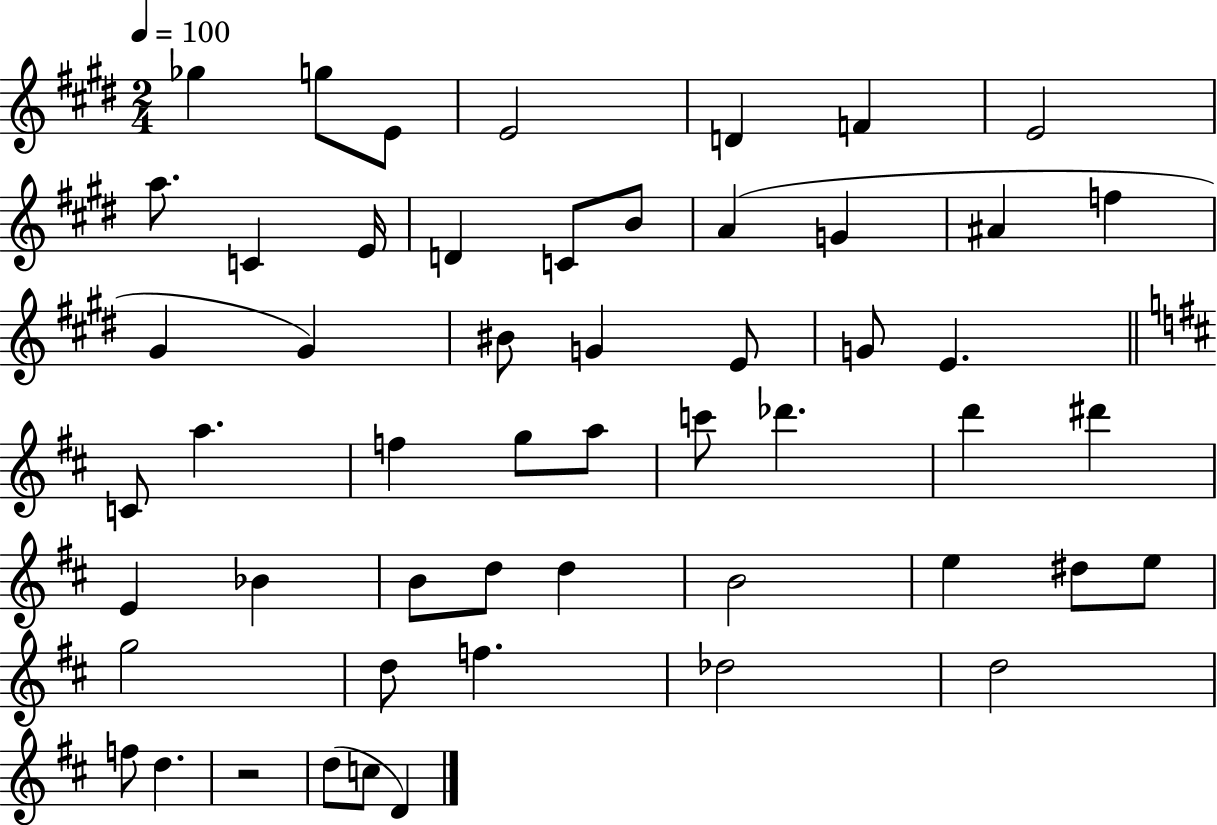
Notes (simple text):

Gb5/q G5/e E4/e E4/h D4/q F4/q E4/h A5/e. C4/q E4/s D4/q C4/e B4/e A4/q G4/q A#4/q F5/q G#4/q G#4/q B#4/e G4/q E4/e G4/e E4/q. C4/e A5/q. F5/q G5/e A5/e C6/e Db6/q. D6/q D#6/q E4/q Bb4/q B4/e D5/e D5/q B4/h E5/q D#5/e E5/e G5/h D5/e F5/q. Db5/h D5/h F5/e D5/q. R/h D5/e C5/e D4/q